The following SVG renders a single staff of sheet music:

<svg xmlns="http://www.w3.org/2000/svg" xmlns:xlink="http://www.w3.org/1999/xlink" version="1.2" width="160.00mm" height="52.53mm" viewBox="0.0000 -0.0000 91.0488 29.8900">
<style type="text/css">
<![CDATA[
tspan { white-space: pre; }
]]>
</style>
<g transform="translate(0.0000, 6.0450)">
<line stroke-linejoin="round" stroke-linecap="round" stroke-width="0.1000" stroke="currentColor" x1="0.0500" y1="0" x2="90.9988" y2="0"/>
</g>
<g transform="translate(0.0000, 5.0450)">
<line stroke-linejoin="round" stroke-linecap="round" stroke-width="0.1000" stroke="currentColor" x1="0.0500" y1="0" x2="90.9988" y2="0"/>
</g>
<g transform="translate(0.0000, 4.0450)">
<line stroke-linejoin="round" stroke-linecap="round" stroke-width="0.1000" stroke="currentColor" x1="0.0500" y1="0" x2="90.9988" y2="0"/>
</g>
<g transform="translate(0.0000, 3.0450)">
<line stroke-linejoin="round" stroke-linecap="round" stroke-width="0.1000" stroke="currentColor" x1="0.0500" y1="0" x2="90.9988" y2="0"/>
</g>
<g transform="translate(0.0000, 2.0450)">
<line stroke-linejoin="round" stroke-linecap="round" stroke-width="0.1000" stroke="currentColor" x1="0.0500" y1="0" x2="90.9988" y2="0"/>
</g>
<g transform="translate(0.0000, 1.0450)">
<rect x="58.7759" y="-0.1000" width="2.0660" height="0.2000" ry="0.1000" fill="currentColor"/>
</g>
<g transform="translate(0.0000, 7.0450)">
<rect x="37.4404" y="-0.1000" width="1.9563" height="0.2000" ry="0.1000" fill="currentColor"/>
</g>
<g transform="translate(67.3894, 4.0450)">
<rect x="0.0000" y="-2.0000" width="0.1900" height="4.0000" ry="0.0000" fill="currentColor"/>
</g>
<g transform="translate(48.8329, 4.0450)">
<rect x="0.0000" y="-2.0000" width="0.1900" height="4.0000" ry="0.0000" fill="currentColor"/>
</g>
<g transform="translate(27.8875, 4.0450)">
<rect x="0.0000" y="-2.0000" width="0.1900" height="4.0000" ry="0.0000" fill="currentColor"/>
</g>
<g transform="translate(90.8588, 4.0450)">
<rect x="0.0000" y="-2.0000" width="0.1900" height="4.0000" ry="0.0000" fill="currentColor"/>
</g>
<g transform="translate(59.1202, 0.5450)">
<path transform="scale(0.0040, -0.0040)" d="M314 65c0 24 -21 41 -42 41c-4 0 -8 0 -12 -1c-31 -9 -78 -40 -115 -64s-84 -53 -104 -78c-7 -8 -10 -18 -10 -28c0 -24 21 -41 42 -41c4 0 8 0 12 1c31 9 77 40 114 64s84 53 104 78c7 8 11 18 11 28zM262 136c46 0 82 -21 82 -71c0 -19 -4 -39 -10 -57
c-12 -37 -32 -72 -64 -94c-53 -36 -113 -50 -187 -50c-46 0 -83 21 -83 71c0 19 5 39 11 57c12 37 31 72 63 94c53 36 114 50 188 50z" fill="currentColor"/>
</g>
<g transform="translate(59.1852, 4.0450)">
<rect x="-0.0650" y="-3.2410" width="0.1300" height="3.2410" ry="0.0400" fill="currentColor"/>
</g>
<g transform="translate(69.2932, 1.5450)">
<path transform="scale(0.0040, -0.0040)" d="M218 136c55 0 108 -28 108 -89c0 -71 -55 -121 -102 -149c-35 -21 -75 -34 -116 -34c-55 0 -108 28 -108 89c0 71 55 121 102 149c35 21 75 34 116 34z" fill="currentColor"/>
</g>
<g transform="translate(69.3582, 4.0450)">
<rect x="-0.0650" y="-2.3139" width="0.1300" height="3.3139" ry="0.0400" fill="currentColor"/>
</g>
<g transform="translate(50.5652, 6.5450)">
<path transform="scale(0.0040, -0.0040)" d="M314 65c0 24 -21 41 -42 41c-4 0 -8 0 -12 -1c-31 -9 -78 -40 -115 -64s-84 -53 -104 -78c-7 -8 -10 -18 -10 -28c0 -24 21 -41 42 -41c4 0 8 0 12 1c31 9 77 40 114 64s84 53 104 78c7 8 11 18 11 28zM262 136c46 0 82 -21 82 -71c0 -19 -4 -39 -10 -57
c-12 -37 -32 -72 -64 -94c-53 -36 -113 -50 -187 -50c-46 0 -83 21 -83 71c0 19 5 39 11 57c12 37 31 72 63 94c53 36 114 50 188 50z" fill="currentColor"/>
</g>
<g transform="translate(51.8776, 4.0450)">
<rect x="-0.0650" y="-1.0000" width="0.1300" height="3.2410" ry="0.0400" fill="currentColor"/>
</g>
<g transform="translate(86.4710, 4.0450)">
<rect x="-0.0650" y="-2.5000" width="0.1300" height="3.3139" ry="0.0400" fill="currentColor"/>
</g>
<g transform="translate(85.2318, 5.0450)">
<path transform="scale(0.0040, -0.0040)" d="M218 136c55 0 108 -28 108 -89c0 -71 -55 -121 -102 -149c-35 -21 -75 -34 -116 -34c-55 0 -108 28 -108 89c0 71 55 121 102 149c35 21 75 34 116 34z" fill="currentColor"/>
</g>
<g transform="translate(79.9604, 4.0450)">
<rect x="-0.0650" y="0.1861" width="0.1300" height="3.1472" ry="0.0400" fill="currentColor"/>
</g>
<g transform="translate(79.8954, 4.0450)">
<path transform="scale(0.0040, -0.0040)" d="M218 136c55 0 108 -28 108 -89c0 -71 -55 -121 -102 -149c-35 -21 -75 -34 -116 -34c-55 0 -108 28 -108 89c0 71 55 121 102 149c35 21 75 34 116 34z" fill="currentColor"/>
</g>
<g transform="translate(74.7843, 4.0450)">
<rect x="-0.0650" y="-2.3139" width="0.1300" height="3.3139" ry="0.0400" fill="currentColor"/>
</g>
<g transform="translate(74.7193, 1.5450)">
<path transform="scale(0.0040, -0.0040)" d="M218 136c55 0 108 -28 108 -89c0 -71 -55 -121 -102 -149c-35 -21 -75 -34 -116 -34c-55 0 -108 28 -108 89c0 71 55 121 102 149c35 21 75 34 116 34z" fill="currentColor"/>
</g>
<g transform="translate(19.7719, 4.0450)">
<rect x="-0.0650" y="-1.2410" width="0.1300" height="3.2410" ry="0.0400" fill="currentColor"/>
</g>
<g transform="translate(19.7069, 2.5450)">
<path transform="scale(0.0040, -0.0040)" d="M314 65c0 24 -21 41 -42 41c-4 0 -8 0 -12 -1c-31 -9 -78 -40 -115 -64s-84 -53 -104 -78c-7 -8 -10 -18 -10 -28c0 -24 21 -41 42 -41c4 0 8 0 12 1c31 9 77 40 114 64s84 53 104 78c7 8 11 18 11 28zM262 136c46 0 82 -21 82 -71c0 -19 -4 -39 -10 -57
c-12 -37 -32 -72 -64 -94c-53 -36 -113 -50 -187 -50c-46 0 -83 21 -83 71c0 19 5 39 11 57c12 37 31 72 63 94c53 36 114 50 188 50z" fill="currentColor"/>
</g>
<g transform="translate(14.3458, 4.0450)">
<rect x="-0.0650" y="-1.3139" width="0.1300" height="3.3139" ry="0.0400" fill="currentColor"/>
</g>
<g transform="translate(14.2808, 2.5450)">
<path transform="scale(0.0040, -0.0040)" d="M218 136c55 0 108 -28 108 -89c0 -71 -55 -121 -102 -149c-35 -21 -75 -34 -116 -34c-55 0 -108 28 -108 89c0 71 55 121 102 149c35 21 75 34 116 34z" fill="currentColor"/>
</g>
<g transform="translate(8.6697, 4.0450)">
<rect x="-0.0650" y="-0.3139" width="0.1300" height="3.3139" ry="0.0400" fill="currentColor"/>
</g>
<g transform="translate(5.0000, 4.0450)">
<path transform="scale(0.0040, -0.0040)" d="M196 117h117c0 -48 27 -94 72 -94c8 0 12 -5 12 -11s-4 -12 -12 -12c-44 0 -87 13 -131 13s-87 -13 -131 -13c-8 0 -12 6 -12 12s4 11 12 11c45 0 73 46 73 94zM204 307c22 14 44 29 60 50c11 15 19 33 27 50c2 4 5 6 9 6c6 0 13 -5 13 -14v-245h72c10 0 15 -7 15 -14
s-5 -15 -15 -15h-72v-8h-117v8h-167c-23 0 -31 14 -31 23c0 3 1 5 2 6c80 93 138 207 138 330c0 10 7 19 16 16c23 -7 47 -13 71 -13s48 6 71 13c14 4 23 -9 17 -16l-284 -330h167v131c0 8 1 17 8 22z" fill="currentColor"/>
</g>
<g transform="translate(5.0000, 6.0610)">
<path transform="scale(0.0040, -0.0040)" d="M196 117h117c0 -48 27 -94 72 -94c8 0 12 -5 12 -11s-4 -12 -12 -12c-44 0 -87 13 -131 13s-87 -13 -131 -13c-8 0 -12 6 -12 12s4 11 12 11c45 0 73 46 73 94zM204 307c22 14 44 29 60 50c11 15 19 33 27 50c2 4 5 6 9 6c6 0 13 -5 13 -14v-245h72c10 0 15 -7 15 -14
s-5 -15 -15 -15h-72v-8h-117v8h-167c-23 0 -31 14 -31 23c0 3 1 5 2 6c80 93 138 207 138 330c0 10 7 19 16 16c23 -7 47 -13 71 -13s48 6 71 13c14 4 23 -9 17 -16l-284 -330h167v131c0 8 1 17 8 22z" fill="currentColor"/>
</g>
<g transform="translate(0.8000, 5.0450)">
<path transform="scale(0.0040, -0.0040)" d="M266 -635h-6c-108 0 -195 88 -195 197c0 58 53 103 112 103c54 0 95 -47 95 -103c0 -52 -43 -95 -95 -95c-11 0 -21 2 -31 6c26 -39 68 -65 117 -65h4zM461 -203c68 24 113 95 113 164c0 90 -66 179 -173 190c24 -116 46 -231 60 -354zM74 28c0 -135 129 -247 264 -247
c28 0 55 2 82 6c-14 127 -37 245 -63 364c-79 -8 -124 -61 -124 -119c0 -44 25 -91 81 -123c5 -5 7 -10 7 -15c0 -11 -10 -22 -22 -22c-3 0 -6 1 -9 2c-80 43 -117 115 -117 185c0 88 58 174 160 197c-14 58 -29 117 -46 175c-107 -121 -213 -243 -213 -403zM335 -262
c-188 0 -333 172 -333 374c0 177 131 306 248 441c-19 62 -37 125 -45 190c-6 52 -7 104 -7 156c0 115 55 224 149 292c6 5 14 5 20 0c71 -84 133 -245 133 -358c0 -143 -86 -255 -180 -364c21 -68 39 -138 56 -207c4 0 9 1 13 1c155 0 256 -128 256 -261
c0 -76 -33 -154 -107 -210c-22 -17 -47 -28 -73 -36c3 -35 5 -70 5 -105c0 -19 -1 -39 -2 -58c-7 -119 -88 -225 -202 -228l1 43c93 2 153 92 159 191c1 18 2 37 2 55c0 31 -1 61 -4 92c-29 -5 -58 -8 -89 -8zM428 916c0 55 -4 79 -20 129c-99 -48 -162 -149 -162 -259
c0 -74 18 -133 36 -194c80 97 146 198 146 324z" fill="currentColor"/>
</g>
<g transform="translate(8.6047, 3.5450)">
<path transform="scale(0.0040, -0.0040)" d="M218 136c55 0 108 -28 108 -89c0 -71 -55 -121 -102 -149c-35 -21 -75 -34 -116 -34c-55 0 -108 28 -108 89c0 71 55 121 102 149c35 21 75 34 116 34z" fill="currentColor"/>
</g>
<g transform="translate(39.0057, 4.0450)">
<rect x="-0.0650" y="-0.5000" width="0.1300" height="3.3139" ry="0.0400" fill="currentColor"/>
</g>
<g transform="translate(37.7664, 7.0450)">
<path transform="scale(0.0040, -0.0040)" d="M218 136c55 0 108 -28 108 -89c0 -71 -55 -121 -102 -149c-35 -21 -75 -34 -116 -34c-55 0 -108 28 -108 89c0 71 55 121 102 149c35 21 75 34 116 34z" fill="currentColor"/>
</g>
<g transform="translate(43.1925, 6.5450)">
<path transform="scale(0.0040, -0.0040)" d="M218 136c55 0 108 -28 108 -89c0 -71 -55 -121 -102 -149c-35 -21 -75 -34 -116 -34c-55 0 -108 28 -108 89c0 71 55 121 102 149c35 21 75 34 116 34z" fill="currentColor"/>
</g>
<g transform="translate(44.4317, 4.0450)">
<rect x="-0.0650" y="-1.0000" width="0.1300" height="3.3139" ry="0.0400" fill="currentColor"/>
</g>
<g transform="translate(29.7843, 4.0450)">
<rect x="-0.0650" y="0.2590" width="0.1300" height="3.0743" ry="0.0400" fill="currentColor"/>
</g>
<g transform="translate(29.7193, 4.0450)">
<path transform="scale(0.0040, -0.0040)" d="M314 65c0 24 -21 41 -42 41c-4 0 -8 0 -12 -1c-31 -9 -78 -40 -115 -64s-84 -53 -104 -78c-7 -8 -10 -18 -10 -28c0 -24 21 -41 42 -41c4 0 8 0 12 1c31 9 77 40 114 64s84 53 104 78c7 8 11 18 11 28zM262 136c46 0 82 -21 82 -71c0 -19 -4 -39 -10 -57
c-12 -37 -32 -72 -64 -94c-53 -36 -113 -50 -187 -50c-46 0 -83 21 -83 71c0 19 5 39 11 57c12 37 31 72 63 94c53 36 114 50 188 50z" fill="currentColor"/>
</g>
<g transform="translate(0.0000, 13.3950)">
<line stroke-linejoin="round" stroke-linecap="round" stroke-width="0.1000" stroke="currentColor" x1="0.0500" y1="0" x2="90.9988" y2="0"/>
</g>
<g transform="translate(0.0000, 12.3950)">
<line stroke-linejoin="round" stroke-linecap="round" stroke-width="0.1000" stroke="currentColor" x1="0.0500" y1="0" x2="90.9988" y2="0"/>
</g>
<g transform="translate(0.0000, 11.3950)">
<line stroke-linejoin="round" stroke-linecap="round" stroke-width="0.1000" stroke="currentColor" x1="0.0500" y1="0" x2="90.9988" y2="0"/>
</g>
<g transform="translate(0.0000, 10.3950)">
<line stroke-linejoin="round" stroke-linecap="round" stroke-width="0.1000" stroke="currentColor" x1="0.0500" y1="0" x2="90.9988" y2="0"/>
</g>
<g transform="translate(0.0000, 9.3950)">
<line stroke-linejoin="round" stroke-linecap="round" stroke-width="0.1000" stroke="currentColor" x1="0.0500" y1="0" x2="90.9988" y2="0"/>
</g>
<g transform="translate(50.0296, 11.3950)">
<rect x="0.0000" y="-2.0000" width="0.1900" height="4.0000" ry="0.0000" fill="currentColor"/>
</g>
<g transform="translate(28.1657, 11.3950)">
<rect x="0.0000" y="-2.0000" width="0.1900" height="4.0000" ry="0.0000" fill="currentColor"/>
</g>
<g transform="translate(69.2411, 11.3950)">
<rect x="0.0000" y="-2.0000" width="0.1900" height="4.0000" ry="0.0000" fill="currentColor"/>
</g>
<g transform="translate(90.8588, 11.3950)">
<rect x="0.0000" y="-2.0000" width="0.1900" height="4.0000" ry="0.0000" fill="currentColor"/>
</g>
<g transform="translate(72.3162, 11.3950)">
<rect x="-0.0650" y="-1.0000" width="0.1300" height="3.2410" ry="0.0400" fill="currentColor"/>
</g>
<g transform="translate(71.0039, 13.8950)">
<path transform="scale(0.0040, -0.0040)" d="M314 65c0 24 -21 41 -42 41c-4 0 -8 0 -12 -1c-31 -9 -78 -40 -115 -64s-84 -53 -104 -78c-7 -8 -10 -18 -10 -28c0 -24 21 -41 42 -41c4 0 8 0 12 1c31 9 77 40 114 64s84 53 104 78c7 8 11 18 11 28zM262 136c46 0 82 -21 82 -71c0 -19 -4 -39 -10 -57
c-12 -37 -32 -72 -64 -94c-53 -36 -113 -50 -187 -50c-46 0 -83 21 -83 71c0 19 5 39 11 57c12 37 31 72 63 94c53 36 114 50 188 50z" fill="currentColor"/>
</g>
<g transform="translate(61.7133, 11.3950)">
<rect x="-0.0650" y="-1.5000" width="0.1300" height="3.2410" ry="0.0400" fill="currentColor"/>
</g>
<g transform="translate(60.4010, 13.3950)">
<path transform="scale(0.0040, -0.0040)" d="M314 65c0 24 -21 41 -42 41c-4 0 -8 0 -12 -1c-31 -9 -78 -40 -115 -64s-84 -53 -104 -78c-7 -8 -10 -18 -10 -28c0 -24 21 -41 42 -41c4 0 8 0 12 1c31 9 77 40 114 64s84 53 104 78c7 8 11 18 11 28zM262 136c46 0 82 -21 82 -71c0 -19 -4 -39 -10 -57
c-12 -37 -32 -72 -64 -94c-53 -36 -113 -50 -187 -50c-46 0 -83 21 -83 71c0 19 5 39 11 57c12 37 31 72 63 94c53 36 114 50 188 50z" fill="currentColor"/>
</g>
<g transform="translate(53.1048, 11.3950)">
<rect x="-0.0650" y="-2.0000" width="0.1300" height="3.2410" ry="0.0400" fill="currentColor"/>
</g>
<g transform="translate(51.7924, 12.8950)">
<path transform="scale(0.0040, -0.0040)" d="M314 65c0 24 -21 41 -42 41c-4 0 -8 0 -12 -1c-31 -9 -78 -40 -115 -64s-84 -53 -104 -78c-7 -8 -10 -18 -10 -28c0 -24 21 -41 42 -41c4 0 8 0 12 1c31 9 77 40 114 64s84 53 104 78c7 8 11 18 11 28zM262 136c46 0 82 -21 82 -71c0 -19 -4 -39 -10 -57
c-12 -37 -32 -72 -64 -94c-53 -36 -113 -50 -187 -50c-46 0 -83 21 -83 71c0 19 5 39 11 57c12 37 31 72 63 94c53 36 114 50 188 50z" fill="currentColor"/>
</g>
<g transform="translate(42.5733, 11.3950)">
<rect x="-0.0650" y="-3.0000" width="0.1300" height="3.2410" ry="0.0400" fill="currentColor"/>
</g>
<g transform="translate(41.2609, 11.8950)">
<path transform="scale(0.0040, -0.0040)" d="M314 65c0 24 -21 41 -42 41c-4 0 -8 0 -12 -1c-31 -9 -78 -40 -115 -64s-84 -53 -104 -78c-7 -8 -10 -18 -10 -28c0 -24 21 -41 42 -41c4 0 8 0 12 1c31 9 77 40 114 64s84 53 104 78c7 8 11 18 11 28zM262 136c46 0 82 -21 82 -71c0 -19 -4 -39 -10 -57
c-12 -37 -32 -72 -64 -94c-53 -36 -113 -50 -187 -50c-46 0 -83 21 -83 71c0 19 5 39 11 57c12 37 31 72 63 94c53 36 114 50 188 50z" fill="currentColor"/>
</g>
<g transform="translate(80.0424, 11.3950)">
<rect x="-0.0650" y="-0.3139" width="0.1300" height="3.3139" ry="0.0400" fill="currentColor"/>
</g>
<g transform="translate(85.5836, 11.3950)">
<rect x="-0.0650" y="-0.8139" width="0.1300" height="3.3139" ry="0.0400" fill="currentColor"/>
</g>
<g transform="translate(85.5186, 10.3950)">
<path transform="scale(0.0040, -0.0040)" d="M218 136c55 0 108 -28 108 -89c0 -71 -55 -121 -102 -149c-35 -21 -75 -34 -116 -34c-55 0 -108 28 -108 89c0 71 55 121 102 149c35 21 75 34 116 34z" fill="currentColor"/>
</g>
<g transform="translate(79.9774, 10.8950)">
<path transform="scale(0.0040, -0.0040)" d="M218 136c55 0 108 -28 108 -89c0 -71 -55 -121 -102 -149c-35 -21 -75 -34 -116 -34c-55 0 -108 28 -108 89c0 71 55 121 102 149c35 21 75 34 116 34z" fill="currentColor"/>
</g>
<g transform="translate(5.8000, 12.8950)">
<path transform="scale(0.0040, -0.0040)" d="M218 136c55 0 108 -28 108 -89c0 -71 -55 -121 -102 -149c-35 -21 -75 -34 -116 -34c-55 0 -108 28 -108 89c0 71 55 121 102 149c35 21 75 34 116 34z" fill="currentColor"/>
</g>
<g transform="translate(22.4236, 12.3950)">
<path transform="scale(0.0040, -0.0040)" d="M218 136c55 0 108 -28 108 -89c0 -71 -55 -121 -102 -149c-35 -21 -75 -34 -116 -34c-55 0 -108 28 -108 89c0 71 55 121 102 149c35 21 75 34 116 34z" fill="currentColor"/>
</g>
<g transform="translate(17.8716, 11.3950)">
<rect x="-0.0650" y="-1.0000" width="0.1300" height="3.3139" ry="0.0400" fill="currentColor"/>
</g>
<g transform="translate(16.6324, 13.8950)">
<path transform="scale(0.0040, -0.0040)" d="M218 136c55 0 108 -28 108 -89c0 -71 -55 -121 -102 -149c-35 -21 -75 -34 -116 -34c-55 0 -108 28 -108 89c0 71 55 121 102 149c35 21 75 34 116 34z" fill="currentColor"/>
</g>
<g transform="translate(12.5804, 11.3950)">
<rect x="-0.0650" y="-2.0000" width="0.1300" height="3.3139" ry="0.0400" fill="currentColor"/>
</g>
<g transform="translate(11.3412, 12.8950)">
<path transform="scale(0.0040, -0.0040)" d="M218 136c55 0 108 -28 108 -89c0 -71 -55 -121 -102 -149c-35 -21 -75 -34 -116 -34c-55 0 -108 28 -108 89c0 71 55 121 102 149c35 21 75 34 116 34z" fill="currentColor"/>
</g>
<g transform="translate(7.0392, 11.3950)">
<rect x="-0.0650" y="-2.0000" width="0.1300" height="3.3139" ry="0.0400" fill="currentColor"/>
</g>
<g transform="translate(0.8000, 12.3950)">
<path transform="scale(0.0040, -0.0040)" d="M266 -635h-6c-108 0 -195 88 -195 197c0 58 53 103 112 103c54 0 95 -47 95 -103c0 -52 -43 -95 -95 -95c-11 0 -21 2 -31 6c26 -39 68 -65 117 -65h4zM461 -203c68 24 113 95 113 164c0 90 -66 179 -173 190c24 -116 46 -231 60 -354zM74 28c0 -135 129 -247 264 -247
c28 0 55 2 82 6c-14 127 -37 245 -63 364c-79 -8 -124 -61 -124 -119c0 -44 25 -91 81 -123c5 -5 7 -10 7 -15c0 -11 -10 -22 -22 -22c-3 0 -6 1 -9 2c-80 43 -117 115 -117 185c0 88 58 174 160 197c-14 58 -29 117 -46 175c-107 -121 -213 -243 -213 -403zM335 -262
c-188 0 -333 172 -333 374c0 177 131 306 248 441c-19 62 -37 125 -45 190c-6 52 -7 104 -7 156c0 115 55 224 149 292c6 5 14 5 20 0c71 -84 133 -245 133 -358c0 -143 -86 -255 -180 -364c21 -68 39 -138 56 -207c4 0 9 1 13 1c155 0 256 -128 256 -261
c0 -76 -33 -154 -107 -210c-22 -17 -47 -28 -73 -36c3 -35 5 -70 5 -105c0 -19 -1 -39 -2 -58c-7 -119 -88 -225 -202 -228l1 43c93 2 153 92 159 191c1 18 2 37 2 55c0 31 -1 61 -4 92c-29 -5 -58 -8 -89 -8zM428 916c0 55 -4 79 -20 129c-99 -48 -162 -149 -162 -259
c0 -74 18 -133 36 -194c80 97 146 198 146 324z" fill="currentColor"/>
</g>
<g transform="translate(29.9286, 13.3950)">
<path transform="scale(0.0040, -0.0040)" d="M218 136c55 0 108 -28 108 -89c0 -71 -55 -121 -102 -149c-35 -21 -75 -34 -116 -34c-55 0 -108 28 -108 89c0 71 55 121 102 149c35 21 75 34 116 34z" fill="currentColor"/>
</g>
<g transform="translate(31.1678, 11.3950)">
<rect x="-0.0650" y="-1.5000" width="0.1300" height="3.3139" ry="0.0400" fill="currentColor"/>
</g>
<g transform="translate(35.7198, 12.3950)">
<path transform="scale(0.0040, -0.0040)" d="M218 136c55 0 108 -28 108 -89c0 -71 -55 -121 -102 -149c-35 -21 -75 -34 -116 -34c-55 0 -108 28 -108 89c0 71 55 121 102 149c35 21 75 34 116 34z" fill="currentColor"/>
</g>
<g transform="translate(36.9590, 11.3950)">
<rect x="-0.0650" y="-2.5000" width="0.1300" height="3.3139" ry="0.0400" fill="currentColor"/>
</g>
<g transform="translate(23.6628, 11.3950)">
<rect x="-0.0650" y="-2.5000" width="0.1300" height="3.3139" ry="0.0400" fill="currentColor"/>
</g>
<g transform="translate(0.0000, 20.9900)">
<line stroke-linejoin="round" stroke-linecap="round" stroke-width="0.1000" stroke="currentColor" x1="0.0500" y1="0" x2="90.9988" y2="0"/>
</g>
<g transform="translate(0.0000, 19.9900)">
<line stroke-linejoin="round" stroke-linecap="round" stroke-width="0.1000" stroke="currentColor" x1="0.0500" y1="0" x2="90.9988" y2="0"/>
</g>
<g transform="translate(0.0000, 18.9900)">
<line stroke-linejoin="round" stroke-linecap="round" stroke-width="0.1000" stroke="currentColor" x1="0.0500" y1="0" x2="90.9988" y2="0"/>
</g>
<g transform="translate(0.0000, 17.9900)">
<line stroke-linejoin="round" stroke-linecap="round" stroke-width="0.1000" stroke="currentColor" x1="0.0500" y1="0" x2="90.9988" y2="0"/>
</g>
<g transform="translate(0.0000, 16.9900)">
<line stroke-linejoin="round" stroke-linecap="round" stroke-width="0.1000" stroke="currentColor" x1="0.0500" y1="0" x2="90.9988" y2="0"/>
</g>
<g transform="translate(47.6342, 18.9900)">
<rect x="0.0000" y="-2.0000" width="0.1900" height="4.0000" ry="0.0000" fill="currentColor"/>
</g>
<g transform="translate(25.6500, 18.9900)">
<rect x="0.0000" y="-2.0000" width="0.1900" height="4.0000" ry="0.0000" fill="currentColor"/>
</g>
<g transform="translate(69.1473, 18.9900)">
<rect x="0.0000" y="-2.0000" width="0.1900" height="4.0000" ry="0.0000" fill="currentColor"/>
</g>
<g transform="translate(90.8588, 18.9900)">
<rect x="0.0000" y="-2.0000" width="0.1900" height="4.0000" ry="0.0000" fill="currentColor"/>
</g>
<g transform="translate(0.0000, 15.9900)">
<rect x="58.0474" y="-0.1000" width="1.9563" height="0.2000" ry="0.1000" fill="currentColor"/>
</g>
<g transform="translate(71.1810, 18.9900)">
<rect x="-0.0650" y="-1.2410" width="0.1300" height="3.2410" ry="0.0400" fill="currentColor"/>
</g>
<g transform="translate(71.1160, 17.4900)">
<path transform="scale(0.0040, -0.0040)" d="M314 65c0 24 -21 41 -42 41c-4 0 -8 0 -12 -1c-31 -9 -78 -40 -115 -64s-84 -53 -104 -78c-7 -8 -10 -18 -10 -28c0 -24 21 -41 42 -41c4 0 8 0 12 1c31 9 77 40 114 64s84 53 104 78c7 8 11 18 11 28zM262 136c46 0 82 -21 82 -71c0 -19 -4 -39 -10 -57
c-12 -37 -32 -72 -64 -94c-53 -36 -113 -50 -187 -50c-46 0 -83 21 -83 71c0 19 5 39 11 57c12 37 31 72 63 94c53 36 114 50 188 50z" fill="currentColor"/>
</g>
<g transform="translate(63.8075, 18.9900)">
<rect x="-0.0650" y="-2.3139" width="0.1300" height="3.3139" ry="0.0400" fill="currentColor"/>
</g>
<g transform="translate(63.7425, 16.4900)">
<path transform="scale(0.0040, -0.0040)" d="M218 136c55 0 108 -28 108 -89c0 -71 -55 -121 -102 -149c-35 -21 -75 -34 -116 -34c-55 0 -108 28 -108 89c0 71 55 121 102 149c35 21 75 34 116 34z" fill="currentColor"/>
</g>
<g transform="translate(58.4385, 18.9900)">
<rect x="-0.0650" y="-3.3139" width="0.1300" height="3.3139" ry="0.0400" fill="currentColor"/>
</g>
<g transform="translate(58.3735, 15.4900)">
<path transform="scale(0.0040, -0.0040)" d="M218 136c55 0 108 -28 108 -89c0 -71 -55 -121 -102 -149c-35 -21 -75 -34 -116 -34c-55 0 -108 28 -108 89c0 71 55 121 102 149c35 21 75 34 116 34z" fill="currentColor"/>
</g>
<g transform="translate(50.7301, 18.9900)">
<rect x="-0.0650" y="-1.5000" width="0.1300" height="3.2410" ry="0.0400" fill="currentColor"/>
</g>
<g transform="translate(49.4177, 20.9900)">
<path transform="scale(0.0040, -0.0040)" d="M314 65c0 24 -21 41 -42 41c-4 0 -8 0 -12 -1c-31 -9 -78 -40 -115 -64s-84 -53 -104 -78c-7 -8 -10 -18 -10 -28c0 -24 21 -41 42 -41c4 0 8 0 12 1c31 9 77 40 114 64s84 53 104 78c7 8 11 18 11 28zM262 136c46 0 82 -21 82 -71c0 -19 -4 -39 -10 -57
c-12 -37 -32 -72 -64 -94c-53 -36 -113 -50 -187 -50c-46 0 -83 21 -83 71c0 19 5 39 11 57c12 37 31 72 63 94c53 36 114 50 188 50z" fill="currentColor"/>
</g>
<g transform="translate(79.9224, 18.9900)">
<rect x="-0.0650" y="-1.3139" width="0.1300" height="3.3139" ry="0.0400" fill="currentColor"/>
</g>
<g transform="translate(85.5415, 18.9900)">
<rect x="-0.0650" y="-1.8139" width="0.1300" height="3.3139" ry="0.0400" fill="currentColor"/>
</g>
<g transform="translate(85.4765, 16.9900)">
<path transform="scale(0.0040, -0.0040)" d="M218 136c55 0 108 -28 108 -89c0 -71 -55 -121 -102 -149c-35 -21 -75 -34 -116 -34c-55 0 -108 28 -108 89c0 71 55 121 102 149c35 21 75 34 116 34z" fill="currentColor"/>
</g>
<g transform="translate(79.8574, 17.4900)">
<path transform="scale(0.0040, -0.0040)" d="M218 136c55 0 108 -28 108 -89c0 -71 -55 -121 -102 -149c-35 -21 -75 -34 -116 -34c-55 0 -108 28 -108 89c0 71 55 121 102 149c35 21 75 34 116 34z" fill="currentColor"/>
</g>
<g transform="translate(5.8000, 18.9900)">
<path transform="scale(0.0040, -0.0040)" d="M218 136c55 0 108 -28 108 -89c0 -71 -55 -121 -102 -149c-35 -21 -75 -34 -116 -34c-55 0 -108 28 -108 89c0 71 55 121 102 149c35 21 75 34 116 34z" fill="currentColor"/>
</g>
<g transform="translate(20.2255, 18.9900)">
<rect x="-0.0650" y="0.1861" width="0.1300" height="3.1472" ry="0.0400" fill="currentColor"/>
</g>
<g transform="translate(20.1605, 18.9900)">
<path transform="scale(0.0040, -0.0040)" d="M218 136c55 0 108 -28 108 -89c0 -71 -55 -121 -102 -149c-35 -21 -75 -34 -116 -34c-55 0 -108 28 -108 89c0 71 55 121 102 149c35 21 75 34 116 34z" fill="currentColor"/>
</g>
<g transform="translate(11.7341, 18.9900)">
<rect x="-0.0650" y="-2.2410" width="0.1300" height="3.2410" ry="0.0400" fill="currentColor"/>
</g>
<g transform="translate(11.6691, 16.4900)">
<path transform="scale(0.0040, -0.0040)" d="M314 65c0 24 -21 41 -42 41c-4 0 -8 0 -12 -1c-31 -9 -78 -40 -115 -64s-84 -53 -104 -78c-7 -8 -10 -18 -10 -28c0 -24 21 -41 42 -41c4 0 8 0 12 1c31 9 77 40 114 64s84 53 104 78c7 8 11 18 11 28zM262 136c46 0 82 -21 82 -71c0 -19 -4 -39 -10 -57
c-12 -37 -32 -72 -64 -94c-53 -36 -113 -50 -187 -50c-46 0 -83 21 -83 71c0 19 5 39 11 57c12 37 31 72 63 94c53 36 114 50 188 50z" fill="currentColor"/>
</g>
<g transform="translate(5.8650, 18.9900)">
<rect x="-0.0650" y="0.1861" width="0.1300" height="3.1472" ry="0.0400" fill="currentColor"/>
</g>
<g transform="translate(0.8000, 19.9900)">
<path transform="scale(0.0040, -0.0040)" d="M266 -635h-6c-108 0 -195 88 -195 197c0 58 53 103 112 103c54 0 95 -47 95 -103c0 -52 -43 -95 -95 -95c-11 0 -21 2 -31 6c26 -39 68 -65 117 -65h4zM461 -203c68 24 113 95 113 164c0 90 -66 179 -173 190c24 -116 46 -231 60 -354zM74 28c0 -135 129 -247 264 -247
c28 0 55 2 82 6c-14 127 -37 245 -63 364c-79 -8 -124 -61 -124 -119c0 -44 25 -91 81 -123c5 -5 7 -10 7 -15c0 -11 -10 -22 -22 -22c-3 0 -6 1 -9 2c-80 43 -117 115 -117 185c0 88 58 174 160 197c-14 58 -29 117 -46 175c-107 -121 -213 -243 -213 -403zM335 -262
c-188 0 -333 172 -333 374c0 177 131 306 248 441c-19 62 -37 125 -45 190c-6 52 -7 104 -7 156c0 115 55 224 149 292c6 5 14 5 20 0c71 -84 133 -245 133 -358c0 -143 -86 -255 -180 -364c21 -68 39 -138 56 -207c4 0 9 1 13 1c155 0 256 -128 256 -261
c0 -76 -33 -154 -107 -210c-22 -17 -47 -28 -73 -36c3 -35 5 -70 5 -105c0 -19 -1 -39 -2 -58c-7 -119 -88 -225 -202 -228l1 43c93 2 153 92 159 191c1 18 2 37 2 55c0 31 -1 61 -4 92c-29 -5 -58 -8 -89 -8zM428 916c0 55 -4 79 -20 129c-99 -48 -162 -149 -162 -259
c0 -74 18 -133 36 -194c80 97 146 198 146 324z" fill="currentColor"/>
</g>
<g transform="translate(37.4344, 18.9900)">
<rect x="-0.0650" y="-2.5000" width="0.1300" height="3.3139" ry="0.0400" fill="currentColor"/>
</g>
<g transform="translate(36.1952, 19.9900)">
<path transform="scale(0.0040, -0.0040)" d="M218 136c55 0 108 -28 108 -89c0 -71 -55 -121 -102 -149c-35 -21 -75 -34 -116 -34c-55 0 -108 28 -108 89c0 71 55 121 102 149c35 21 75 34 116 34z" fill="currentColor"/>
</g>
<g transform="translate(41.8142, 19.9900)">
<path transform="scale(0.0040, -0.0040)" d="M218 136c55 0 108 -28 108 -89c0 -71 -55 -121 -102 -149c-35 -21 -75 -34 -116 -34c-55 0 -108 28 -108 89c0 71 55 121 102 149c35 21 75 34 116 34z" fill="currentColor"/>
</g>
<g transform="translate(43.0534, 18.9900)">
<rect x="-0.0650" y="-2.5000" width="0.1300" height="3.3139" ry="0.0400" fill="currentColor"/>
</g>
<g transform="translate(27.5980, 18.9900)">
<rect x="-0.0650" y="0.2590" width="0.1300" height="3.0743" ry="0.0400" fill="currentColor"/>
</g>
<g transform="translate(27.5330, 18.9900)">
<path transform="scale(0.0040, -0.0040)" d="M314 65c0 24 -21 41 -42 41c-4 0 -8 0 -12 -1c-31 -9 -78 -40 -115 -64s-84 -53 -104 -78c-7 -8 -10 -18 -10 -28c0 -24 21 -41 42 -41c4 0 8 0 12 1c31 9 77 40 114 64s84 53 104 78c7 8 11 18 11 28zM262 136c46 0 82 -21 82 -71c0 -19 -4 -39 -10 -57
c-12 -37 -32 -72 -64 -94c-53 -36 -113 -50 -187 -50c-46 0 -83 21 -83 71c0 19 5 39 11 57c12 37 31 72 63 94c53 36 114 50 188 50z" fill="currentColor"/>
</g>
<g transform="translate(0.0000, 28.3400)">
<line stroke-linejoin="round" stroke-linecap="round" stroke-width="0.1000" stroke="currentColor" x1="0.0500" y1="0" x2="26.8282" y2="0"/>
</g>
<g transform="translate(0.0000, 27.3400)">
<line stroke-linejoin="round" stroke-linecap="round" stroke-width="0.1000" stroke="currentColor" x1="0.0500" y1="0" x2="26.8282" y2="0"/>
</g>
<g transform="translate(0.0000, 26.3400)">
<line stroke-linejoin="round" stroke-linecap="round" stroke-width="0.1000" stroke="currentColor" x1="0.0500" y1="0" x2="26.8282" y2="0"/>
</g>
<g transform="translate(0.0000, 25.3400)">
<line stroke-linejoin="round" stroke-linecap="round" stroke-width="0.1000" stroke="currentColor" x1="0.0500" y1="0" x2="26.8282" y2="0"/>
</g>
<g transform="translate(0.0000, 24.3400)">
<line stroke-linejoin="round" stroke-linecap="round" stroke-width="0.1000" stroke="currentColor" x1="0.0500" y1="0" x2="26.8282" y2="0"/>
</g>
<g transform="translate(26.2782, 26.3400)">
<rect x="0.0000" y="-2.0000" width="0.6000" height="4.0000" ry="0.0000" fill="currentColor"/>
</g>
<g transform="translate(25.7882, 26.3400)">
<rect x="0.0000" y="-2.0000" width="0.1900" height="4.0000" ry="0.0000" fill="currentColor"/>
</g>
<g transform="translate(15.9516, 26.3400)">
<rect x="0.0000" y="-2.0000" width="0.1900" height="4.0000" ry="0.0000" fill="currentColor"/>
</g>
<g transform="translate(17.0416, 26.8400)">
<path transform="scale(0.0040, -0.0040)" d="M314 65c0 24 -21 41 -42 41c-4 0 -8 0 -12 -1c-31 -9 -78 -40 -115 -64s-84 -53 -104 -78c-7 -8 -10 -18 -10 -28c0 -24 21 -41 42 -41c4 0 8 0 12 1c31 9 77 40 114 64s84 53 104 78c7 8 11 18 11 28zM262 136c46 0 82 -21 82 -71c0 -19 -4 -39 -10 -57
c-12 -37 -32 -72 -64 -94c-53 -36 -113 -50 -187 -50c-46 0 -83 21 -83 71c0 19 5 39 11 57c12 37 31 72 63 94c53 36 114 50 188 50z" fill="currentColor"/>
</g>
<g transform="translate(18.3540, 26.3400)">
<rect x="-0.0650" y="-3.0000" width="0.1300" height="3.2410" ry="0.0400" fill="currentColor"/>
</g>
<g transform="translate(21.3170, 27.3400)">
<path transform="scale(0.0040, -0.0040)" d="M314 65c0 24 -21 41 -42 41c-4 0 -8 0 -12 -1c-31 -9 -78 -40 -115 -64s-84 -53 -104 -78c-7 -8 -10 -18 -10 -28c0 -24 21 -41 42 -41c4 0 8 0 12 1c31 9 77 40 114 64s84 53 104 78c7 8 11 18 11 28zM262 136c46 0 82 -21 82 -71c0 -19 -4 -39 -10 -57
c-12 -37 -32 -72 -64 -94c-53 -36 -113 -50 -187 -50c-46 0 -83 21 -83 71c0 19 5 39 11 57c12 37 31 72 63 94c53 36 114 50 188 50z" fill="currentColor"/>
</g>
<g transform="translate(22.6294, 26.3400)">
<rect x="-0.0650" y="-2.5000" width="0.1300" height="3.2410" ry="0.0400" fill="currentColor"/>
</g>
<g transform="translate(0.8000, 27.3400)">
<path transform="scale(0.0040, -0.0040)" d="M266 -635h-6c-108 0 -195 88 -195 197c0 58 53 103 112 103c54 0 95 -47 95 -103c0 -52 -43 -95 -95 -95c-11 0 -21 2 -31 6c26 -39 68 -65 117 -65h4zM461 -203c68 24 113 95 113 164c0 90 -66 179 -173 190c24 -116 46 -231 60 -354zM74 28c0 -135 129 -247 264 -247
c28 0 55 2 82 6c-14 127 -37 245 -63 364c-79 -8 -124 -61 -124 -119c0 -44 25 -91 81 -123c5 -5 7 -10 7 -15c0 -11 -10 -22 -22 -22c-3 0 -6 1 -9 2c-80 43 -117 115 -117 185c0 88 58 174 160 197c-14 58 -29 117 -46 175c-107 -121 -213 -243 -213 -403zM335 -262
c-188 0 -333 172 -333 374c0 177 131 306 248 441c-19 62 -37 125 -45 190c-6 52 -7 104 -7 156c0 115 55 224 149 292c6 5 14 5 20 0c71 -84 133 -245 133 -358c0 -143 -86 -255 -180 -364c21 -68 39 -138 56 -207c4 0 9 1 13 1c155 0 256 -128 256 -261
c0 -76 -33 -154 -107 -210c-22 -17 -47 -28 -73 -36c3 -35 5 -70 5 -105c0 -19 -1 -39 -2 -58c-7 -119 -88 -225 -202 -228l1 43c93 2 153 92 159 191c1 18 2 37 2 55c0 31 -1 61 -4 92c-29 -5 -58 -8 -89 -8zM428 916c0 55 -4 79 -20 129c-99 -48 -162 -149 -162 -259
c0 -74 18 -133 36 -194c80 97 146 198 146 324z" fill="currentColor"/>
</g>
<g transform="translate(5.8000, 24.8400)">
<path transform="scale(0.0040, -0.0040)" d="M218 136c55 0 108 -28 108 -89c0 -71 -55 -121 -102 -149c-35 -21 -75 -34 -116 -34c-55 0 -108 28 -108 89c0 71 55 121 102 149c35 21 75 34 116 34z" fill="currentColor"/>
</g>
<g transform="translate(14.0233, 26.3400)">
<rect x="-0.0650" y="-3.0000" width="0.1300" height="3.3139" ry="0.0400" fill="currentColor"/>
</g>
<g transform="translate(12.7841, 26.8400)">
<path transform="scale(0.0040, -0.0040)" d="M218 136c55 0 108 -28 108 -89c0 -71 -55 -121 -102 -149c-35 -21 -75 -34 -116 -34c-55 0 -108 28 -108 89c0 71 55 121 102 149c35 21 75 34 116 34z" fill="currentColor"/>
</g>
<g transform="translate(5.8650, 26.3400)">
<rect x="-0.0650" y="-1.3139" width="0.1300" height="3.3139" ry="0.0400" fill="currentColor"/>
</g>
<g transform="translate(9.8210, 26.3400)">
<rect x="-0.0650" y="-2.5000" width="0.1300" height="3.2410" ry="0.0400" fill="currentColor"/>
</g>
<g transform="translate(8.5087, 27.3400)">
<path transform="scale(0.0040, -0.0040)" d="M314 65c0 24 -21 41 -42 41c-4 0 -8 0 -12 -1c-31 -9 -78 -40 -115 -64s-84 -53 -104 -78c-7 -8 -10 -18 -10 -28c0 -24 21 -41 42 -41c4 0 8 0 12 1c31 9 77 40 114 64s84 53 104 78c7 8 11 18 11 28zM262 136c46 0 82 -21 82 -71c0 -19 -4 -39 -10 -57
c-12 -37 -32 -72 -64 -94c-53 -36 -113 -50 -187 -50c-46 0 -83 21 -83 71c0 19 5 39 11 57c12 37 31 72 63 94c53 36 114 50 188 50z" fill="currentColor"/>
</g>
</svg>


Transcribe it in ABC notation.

X:1
T:
M:4/4
L:1/8
K:C
c2 e2 e4 | B4 C2 D2 | D4 b4 | g2 g2 B2 G2 |
F2 F2 D2 G2 | E2 G2 A4 | F4 E4 | D4 c2 d2 |
B2 g4 B2 | B4 G2 G2 | E4 b2 g2 | e4 e2 f2 |
e2 G4 A2 | A4 G4 |]